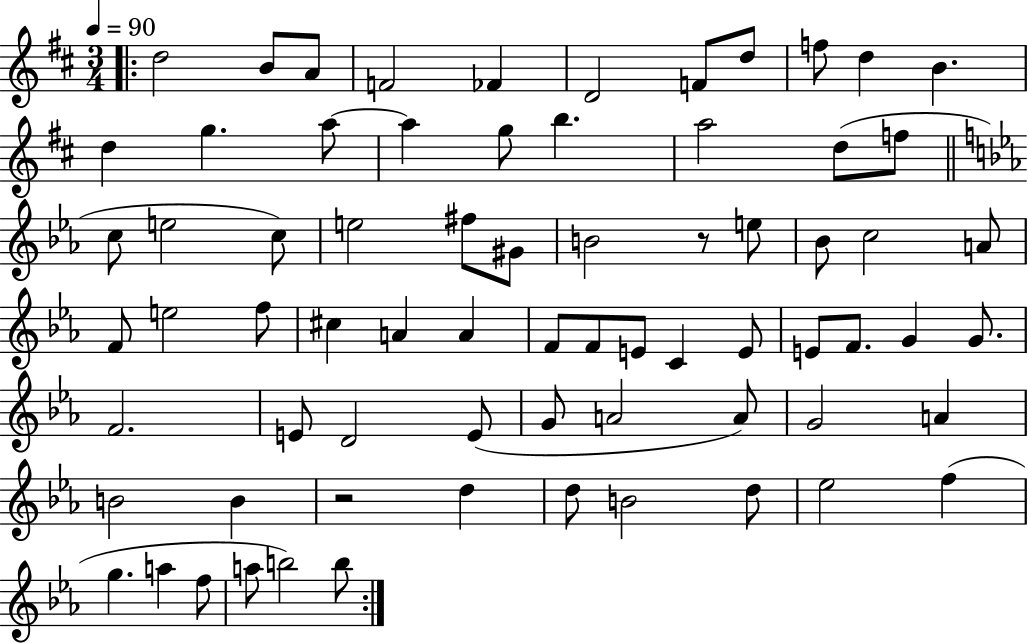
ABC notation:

X:1
T:
M:3/4
L:1/8
Q:1/4=90
K:D
|: d4 B A | =F4 _F2 | D4 =F d | =f d2 B3 |
d2 g3 a- | a2 g b3 | a4 (d =f ||
K:Cm
c =e4 c) | =e4 ^f ^G | =B4 z =e | B c4 =A |
F =e4 f | ^c2 =A2 =A2 | F F =E C2 =E | =E F3/2 G2 G3/2 |
F6 | =E D4 (=E | G =A4 =A) | G4 =A2 |
=B4 =B2 | z4 d2 | d =B4 d | e4 (f2 |
g3 =a2 f | =a =b4) =b :|